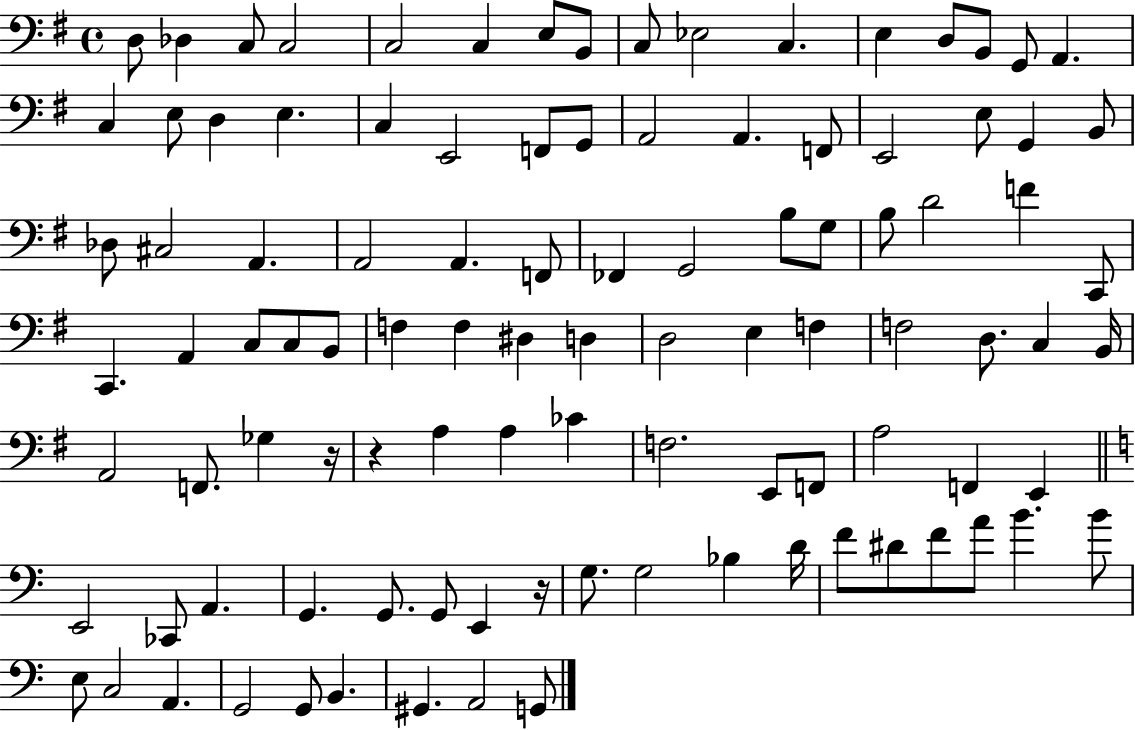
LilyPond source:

{
  \clef bass
  \time 4/4
  \defaultTimeSignature
  \key g \major
  d8 des4 c8 c2 | c2 c4 e8 b,8 | c8 ees2 c4. | e4 d8 b,8 g,8 a,4. | \break c4 e8 d4 e4. | c4 e,2 f,8 g,8 | a,2 a,4. f,8 | e,2 e8 g,4 b,8 | \break des8 cis2 a,4. | a,2 a,4. f,8 | fes,4 g,2 b8 g8 | b8 d'2 f'4 c,8 | \break c,4. a,4 c8 c8 b,8 | f4 f4 dis4 d4 | d2 e4 f4 | f2 d8. c4 b,16 | \break a,2 f,8. ges4 r16 | r4 a4 a4 ces'4 | f2. e,8 f,8 | a2 f,4 e,4 | \break \bar "||" \break \key c \major e,2 ces,8 a,4. | g,4. g,8. g,8 e,4 r16 | g8. g2 bes4 d'16 | f'8 dis'8 f'8 a'8 b'4. b'8 | \break e8 c2 a,4. | g,2 g,8 b,4. | gis,4. a,2 g,8 | \bar "|."
}